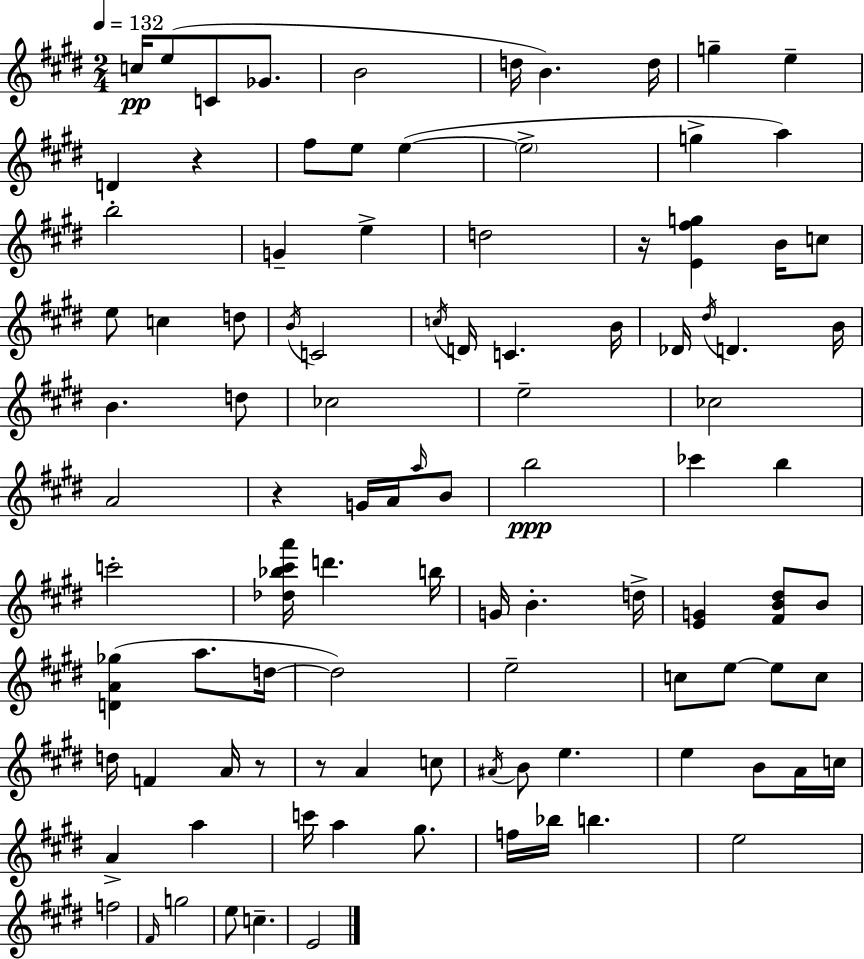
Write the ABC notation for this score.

X:1
T:
M:2/4
L:1/8
Q:1/4=132
K:E
!pp!=c/2 (e =C _G3/2 | B4 | =d/2 B3) =d/2 | !tenuto!=g2 !tenuto!e2 |
=D2 z2 | f e (e2- | !accent!e4 | !accent!=g2 a2) |
.b4 | !tenuto!=G2 !accent!e2 | =d4 | z/2 [Ef=g]2 B/2 =c |
e =c2 =d | {/B/2} =C4 | {/=c/2} =D/2 =C3 B/2 | _D/2 {/^d/2} =D3 B/2 |
B3 =d | _c4 | !tenuto!e4 | _c4 |
A4 | z2 =G/2 A/2 {a/2} B | !ppp!b4 | _c'2 b2 |
.=c'4 | [_d_bc'a']/2 =d'3 =b/2 | =G/2 .B3 !accent!=d/2 | [E=G]2 [FBd] B |
([=DA_g]2 a3/2 =d/2- | =d4) | !tenuto!e4 | =c e- e =c |
=d/2 =F2 A/2 z | z A2 =c | {/^A/2} B e3 | e2 B A/2 =c/2 |
!accent!A2 a2 | =c'/2 a2 g3/2 | =f/2 _b/2 =b3 | e4 |
=f4 | {F/2} =g4 | e !tenuto!=c3 | E4 |]